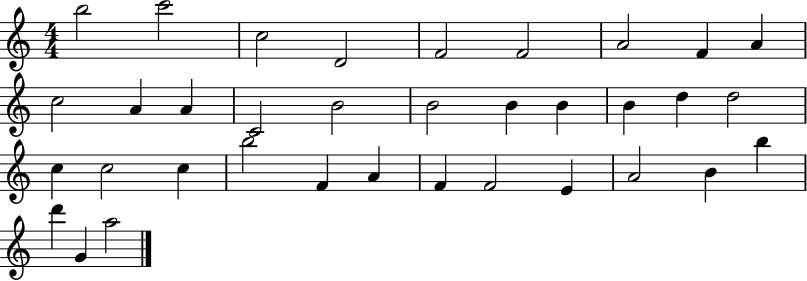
{
  \clef treble
  \numericTimeSignature
  \time 4/4
  \key c \major
  b''2 c'''2 | c''2 d'2 | f'2 f'2 | a'2 f'4 a'4 | \break c''2 a'4 a'4 | c'2 b'2 | b'2 b'4 b'4 | b'4 d''4 d''2 | \break c''4 c''2 c''4 | b''2 f'4 a'4 | f'4 f'2 e'4 | a'2 b'4 b''4 | \break d'''4 g'4 a''2 | \bar "|."
}